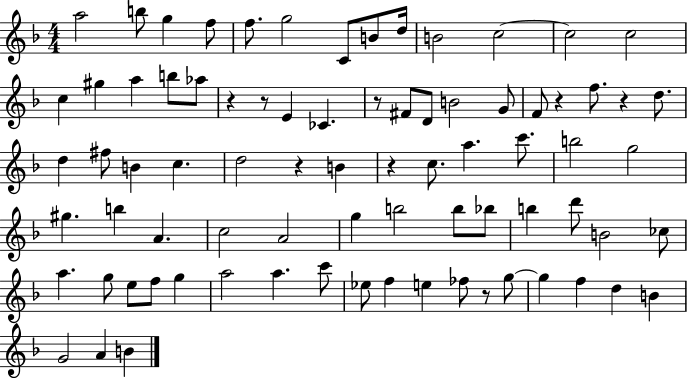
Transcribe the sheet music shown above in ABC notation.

X:1
T:
M:4/4
L:1/8
K:F
a4 =b g2 f | f3/2 g4 C =B d/2 | =B4 c4- | c4 c4 |
c2 ^g2 a2 =b _a | z2 z E2 _C3 | z ^F D =B4 G | F z2 f3/2 z2 d3/2 |
d2 ^f =B2 c3 | d4 z2 =B2 | z2 c3/2 a3 c'3/2 | =b4 g4 |
^g3 =b2 A3 | c4 A4 | g2 =b4 =b _b | =b2 d' =B4 _c |
a3 g e f g2 | a4 a3 c' | _e f2 =e2 _f z g- | g2 f2 d2 =B2 |
G4 A2 =B2 |]